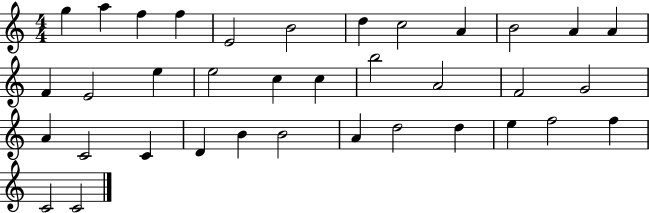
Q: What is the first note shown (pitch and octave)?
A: G5